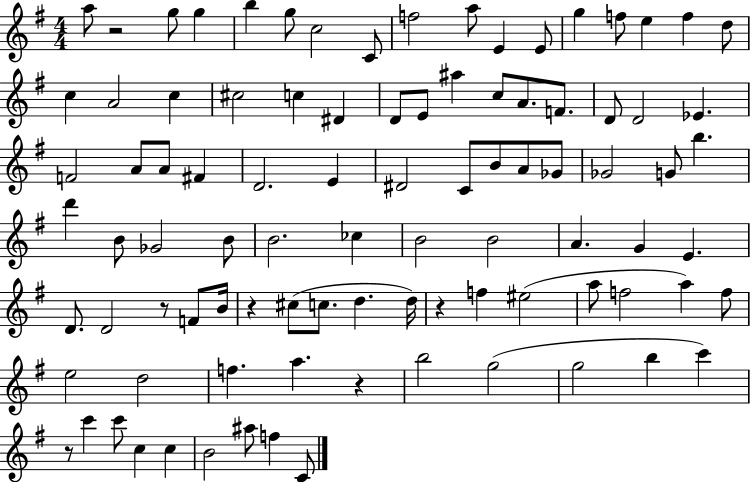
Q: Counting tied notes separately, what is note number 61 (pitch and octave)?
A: C#5